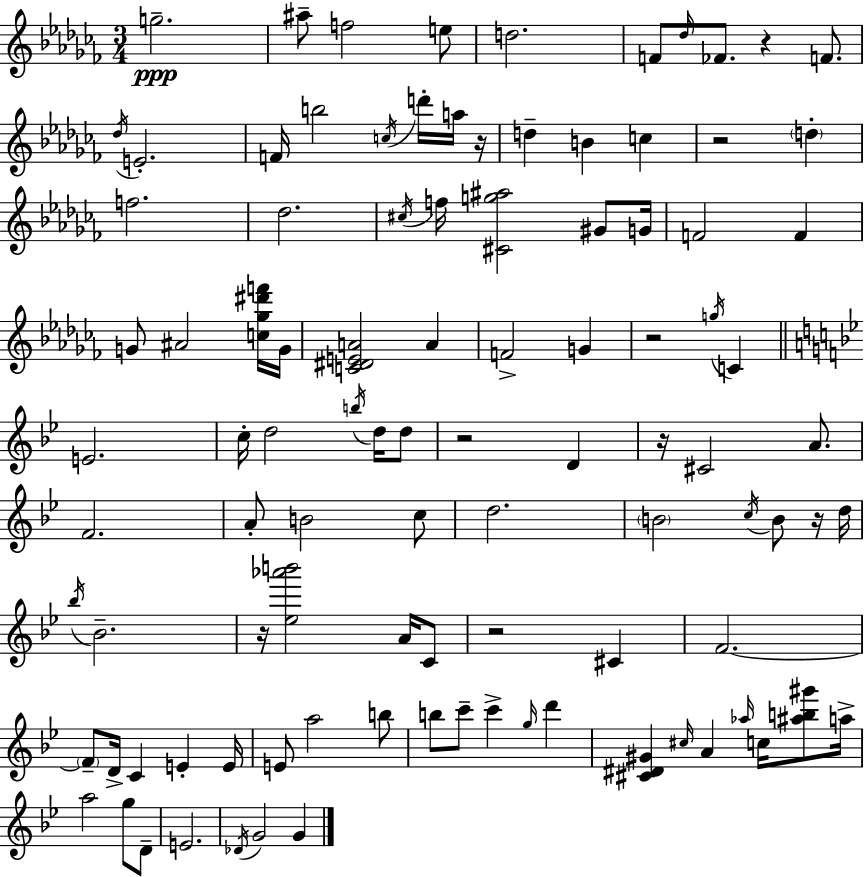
{
  \clef treble
  \numericTimeSignature
  \time 3/4
  \key aes \minor
  g''2.--\ppp | ais''8-- f''2 e''8 | d''2. | f'8 \grace { des''16 } fes'8. r4 f'8. | \break \acciaccatura { des''16 } e'2.-. | f'16 b''2 \acciaccatura { c''16 } d'''16-. a''16 r16 | d''4-- b'4 c''4 | r2 \parenthesize d''4-. | \break f''2. | des''2. | \acciaccatura { cis''16 } f''16 <cis' g'' ais''>2 gis'8 g'16 | f'2 f'4 | \break g'8 ais'2 <c'' ges'' dis''' f'''>16 g'16 | <c' dis' e' a'>2 a'4 | f'2-> g'4 | r2 \acciaccatura { g''16 } c'4 | \break \bar "||" \break \key bes \major e'2. | c''16-. d''2 \acciaccatura { b''16 } d''16 d''8 | r2 d'4 | r16 cis'2 a'8. | \break f'2. | a'8-. b'2 c''8 | d''2. | \parenthesize b'2 \acciaccatura { c''16 } b'8 r16 d''16 | \break \acciaccatura { bes''16 } bes'2.-- | r16 <ees'' aes''' b'''>2 a'16 c'8 | r2 cis'4 | f'2.~ | \break \parenthesize f'8-- d'16-> c'4 e'4-. e'16 | e'8 a''2 b''8 | b''8 c'''8-- c'''4-> \grace { g''16 } d'''4 | <cis' dis' gis'>4 \grace { cis''16 } a'4 \grace { aes''16 } c''16 <ais'' b'' gis'''>8 a''16-> | \break a''2 g''8 d'8-- | e'2. | \acciaccatura { des'16 } g'2 g'4 | \bar "|."
}